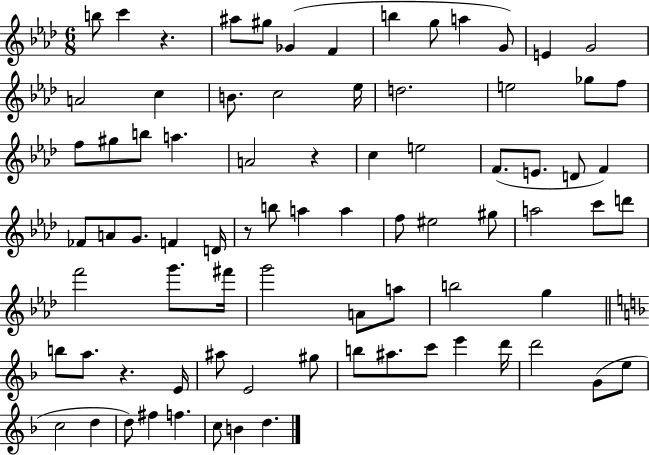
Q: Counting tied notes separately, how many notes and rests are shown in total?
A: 80